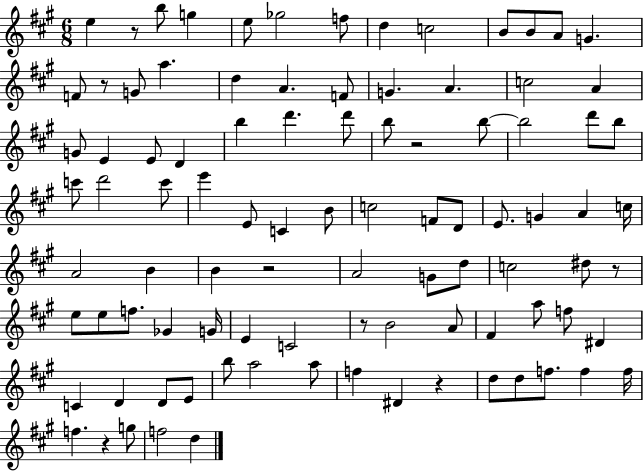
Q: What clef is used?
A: treble